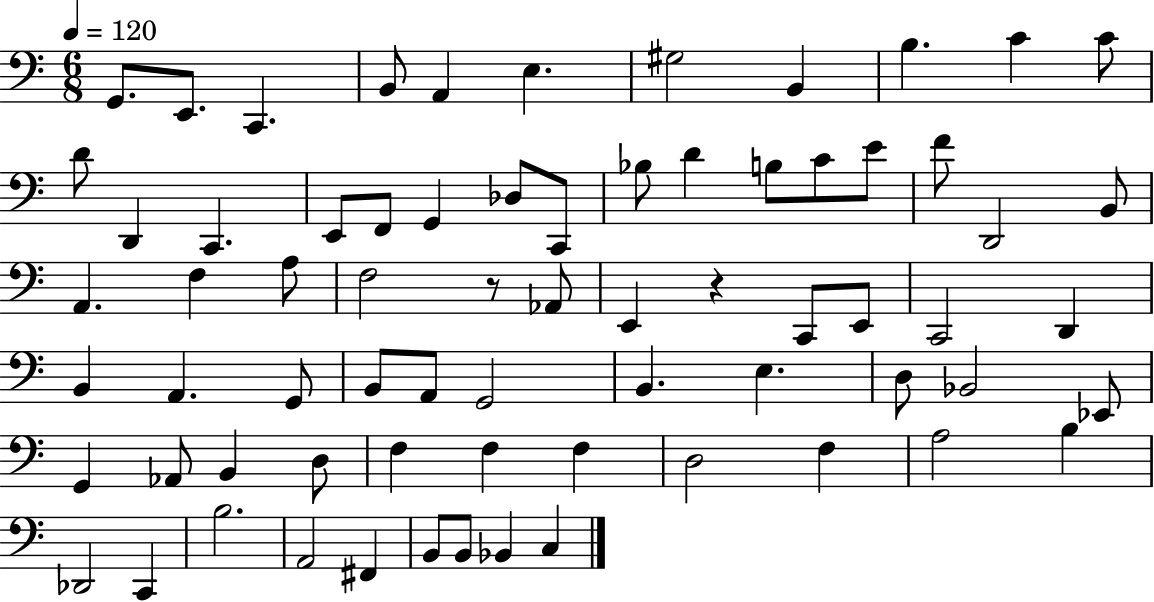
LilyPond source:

{
  \clef bass
  \numericTimeSignature
  \time 6/8
  \key c \major
  \tempo 4 = 120
  g,8. e,8. c,4. | b,8 a,4 e4. | gis2 b,4 | b4. c'4 c'8 | \break d'8 d,4 c,4. | e,8 f,8 g,4 des8 c,8 | bes8 d'4 b8 c'8 e'8 | f'8 d,2 b,8 | \break a,4. f4 a8 | f2 r8 aes,8 | e,4 r4 c,8 e,8 | c,2 d,4 | \break b,4 a,4. g,8 | b,8 a,8 g,2 | b,4. e4. | d8 bes,2 ees,8 | \break g,4 aes,8 b,4 d8 | f4 f4 f4 | d2 f4 | a2 b4 | \break des,2 c,4 | b2. | a,2 fis,4 | b,8 b,8 bes,4 c4 | \break \bar "|."
}